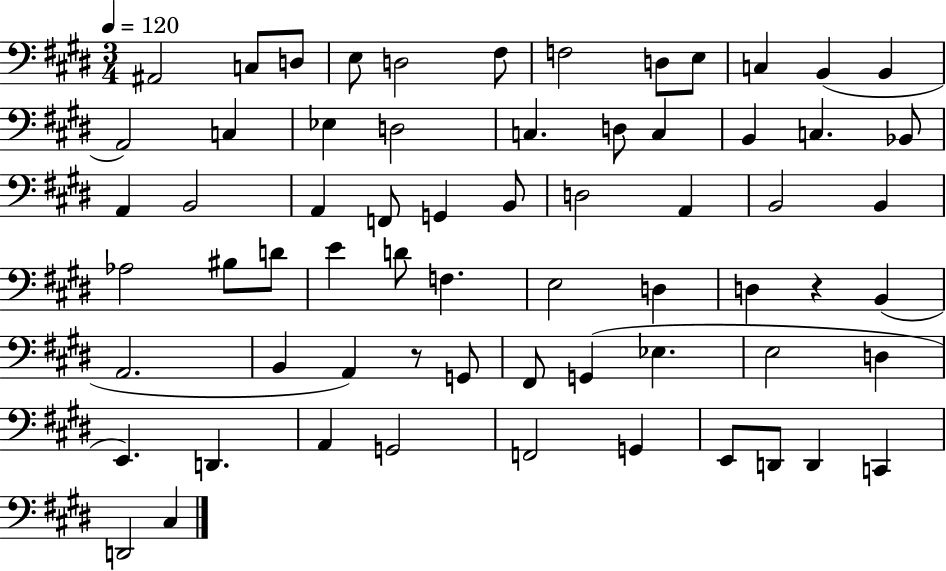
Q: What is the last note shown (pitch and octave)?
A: C#3